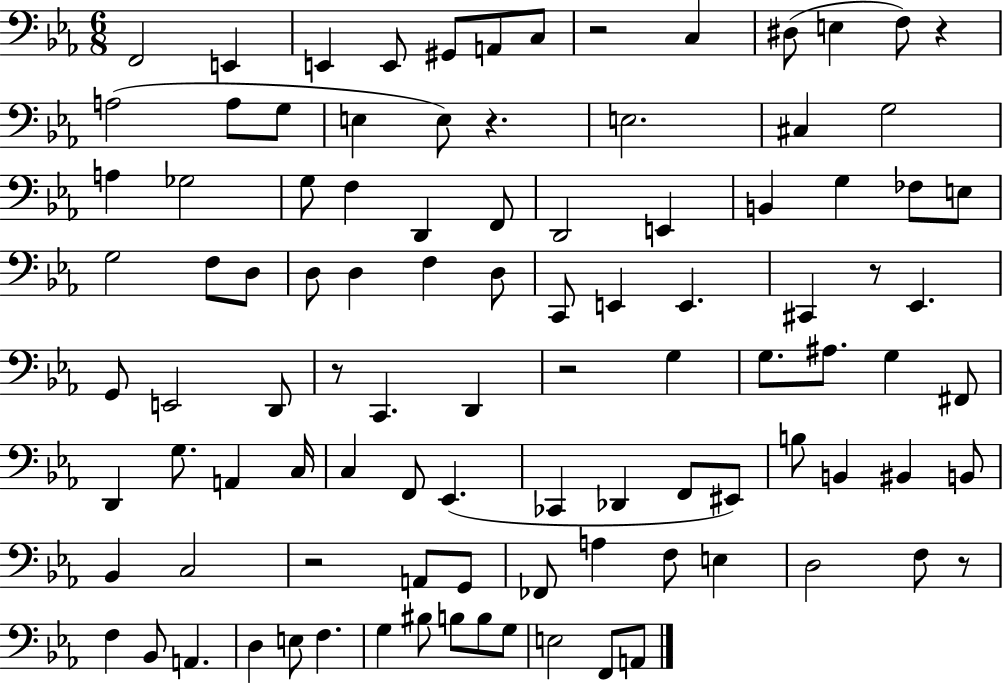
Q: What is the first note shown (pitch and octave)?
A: F2